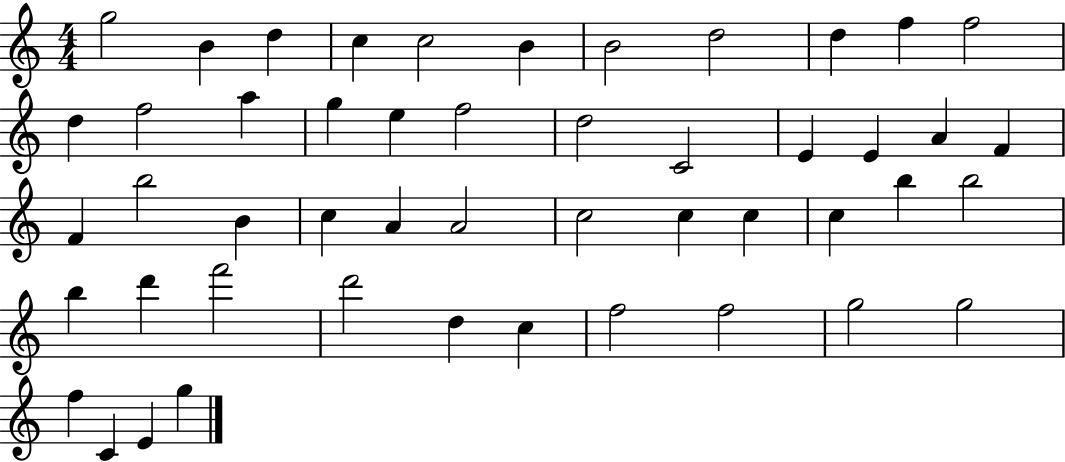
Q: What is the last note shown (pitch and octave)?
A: G5